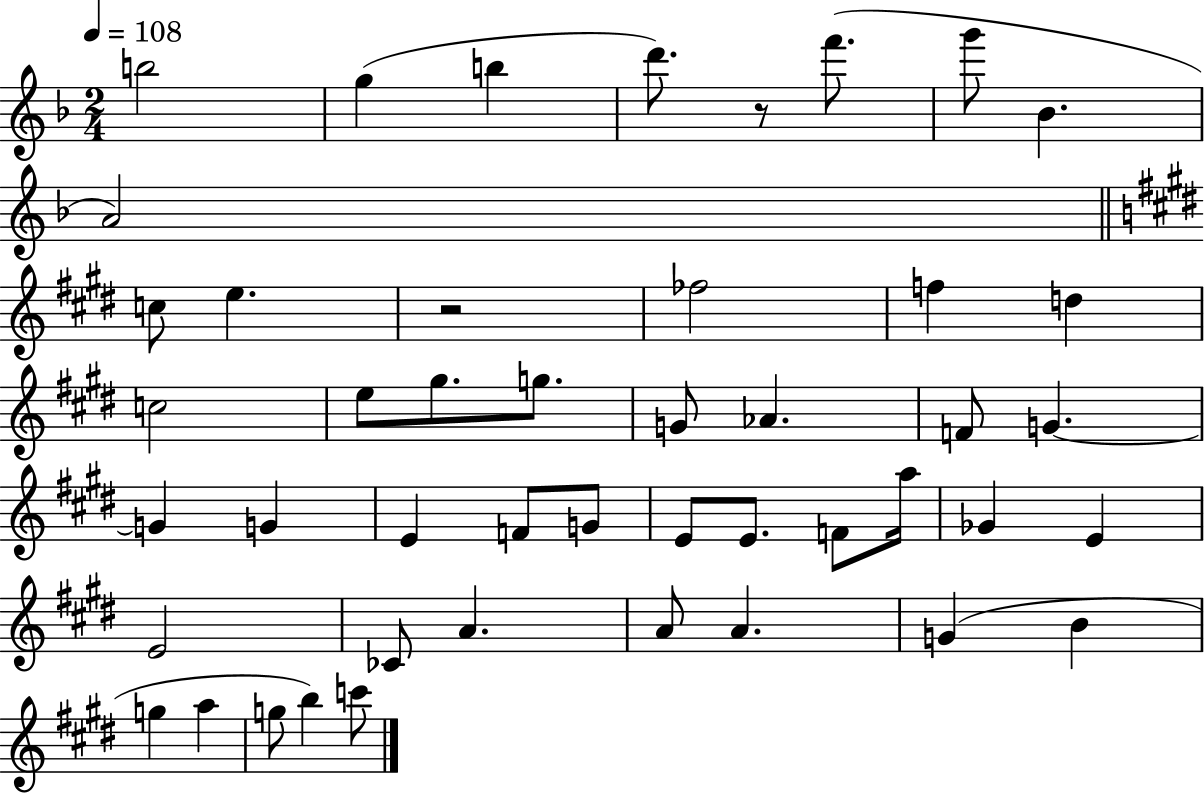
{
  \clef treble
  \numericTimeSignature
  \time 2/4
  \key f \major
  \tempo 4 = 108
  b''2 | g''4( b''4 | d'''8.) r8 f'''8.( | g'''8 bes'4. | \break a'2) | \bar "||" \break \key e \major c''8 e''4. | r2 | fes''2 | f''4 d''4 | \break c''2 | e''8 gis''8. g''8. | g'8 aes'4. | f'8 g'4.~ | \break g'4 g'4 | e'4 f'8 g'8 | e'8 e'8. f'8 a''16 | ges'4 e'4 | \break e'2 | ces'8 a'4. | a'8 a'4. | g'4( b'4 | \break g''4 a''4 | g''8 b''4) c'''8 | \bar "|."
}